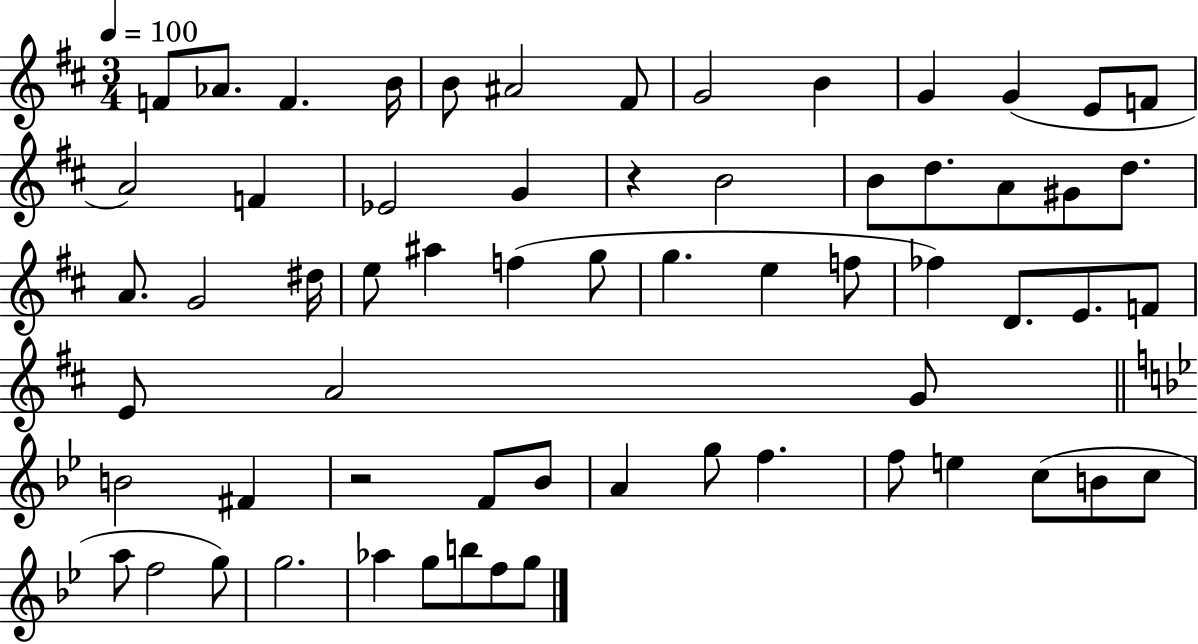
{
  \clef treble
  \numericTimeSignature
  \time 3/4
  \key d \major
  \tempo 4 = 100
  f'8 aes'8. f'4. b'16 | b'8 ais'2 fis'8 | g'2 b'4 | g'4 g'4( e'8 f'8 | \break a'2) f'4 | ees'2 g'4 | r4 b'2 | b'8 d''8. a'8 gis'8 d''8. | \break a'8. g'2 dis''16 | e''8 ais''4 f''4( g''8 | g''4. e''4 f''8 | fes''4) d'8. e'8. f'8 | \break e'8 a'2 g'8 | \bar "||" \break \key bes \major b'2 fis'4 | r2 f'8 bes'8 | a'4 g''8 f''4. | f''8 e''4 c''8( b'8 c''8 | \break a''8 f''2 g''8) | g''2. | aes''4 g''8 b''8 f''8 g''8 | \bar "|."
}